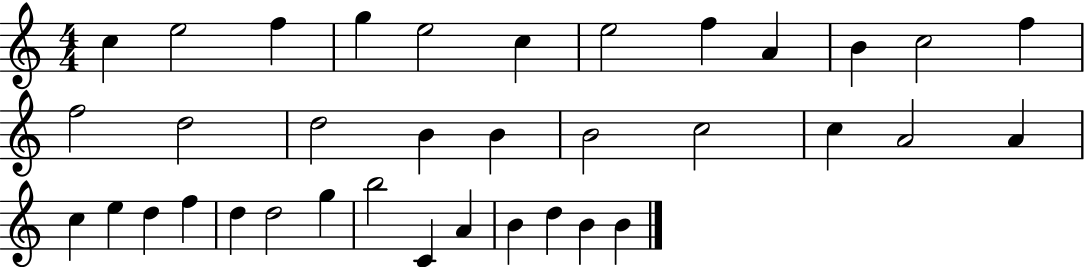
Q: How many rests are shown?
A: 0